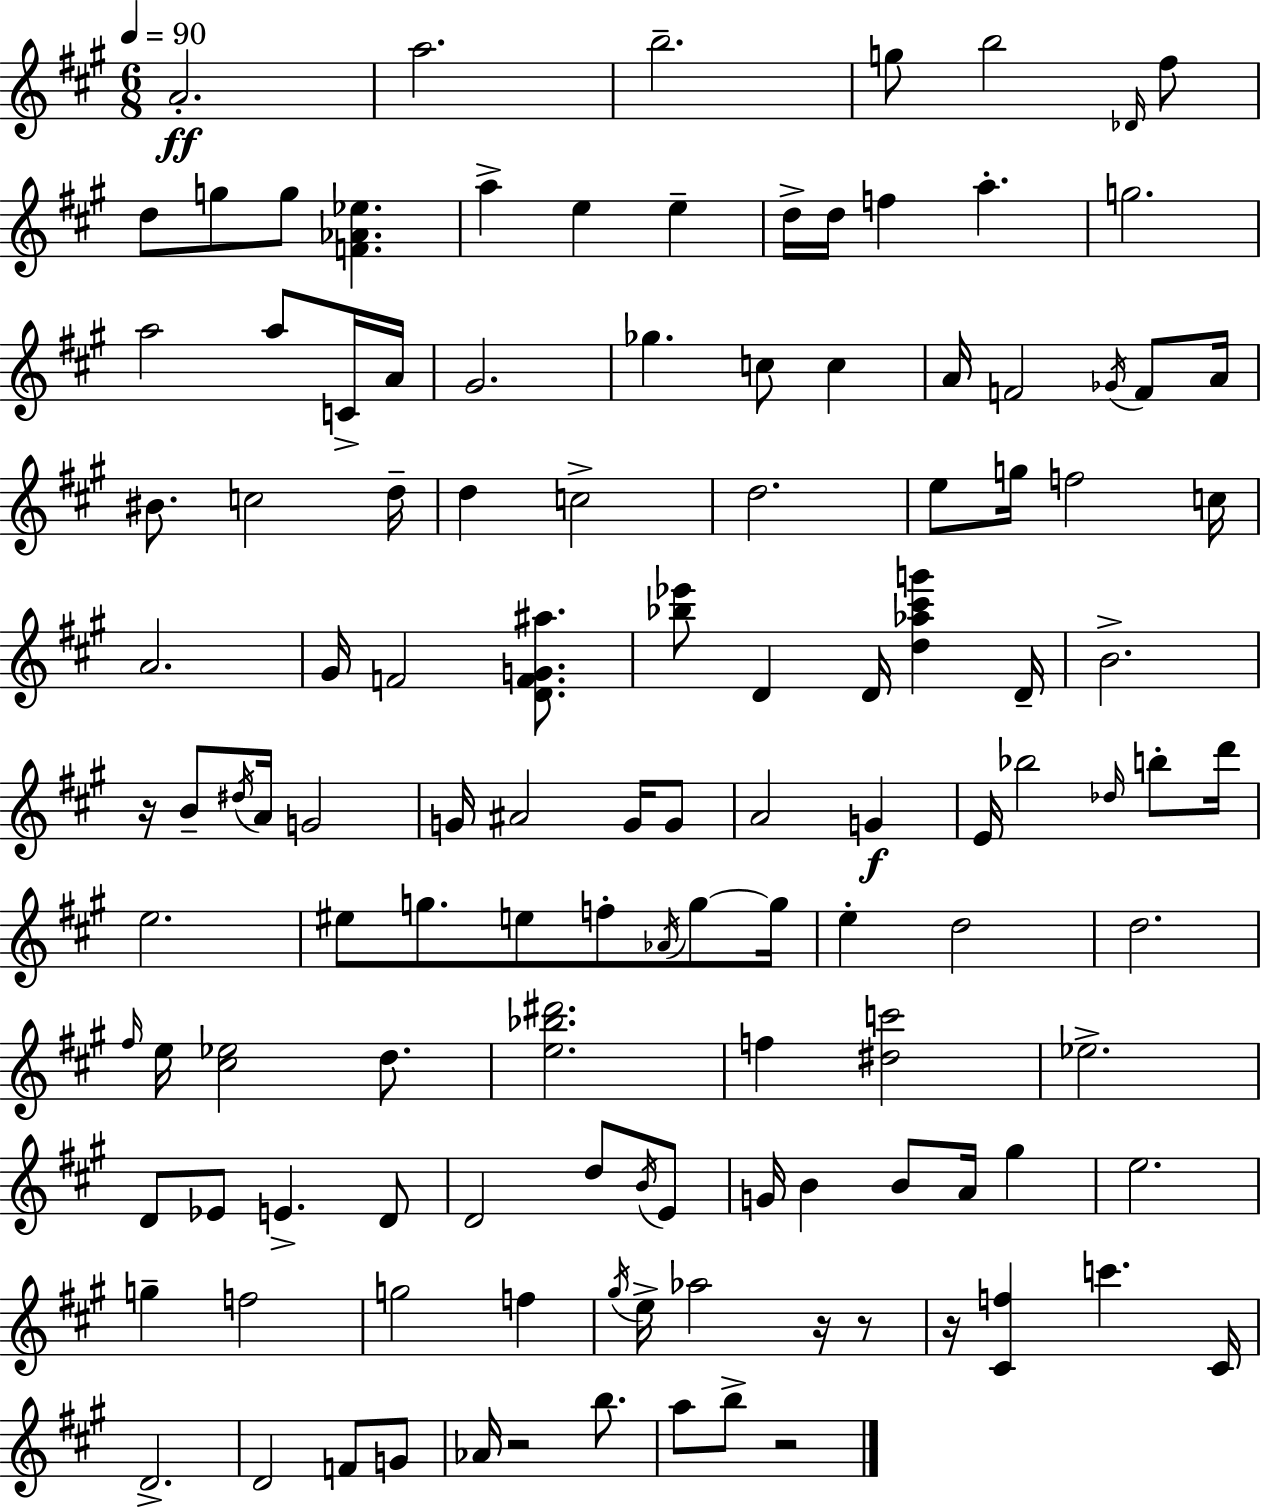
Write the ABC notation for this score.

X:1
T:
M:6/8
L:1/8
Q:1/4=90
K:A
!ff!.A6 | a6 | !tenuto!b6 | =g b4 {_D/2} f |
d =g =g [=F_A_e]3 | !accent!a2 e2 !tenuto!e2 | !accent!d/2 d/2 =f2 .a3 | =g6 |
a4 a !accent!=C/2 A/2 | G6 | _g3 =c =c2 | A/2 =F4 {/_G/2} =F A/2 |
^B3/2 =c4 !tenuto!d/2 | d2 !accent!=c4 | d6 | e =g/2 =f4 =c/2 |
A6 | G/2 =F4 [D=F=G^a]3/2 | [_b_e'] D2 D/2 [d_ac'=g']2 !tenuto!D/2 | !accent!B6 |
z/2 !tenuto!B {/^d/2} A/2 =G4 | =G/2 ^A4 =G/2 =G | A4 !f!=G2 | E/2 _b4 {_d/2} .=b =d'/2 |
e6 | ^e =g3/2 =e .=f {/_A/2} =g- =g/2 | .e2 d4 | d6 |
{f/2} e/2 [c_e]4 d3/2 | [e_b^d']6 | =f2 [^d=c']4 | !accent!_e6 |
D _E !accent!=E3 D | D4 d {/B/2} E | =G/2 B2 B A/2 ^g2 | e6 |
!tenuto!=g2 =f4 | =g4 =f2 | {/g/2} !accent!e/2 _a4 z/2 z | z/2 [C=f]2 =c'3 ^C/2 |
!accent!D6 | D4 =F =G | _A/2 z4 b3/2 | a !accent!b z4 |]